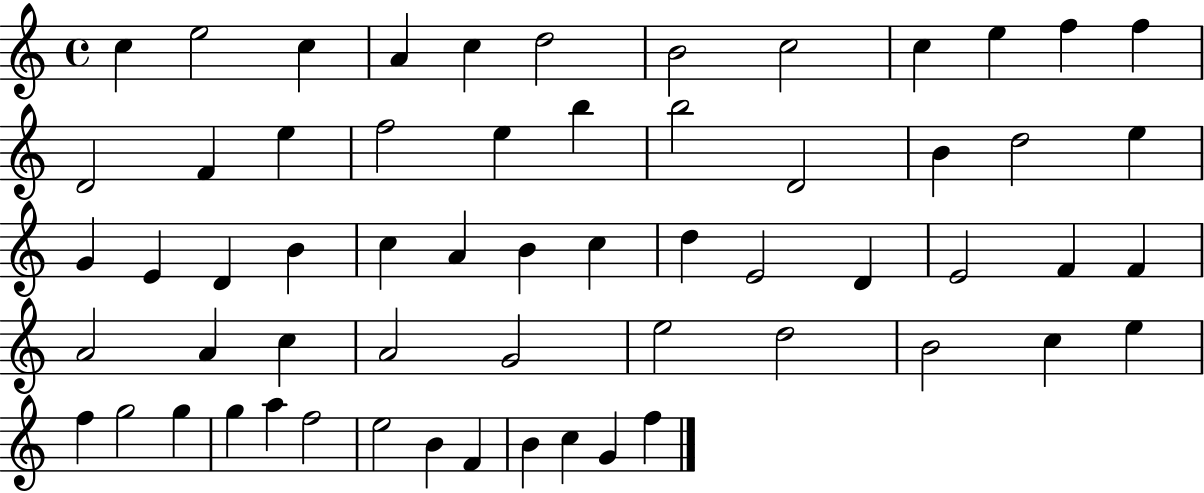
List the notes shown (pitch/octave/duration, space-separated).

C5/q E5/h C5/q A4/q C5/q D5/h B4/h C5/h C5/q E5/q F5/q F5/q D4/h F4/q E5/q F5/h E5/q B5/q B5/h D4/h B4/q D5/h E5/q G4/q E4/q D4/q B4/q C5/q A4/q B4/q C5/q D5/q E4/h D4/q E4/h F4/q F4/q A4/h A4/q C5/q A4/h G4/h E5/h D5/h B4/h C5/q E5/q F5/q G5/h G5/q G5/q A5/q F5/h E5/h B4/q F4/q B4/q C5/q G4/q F5/q